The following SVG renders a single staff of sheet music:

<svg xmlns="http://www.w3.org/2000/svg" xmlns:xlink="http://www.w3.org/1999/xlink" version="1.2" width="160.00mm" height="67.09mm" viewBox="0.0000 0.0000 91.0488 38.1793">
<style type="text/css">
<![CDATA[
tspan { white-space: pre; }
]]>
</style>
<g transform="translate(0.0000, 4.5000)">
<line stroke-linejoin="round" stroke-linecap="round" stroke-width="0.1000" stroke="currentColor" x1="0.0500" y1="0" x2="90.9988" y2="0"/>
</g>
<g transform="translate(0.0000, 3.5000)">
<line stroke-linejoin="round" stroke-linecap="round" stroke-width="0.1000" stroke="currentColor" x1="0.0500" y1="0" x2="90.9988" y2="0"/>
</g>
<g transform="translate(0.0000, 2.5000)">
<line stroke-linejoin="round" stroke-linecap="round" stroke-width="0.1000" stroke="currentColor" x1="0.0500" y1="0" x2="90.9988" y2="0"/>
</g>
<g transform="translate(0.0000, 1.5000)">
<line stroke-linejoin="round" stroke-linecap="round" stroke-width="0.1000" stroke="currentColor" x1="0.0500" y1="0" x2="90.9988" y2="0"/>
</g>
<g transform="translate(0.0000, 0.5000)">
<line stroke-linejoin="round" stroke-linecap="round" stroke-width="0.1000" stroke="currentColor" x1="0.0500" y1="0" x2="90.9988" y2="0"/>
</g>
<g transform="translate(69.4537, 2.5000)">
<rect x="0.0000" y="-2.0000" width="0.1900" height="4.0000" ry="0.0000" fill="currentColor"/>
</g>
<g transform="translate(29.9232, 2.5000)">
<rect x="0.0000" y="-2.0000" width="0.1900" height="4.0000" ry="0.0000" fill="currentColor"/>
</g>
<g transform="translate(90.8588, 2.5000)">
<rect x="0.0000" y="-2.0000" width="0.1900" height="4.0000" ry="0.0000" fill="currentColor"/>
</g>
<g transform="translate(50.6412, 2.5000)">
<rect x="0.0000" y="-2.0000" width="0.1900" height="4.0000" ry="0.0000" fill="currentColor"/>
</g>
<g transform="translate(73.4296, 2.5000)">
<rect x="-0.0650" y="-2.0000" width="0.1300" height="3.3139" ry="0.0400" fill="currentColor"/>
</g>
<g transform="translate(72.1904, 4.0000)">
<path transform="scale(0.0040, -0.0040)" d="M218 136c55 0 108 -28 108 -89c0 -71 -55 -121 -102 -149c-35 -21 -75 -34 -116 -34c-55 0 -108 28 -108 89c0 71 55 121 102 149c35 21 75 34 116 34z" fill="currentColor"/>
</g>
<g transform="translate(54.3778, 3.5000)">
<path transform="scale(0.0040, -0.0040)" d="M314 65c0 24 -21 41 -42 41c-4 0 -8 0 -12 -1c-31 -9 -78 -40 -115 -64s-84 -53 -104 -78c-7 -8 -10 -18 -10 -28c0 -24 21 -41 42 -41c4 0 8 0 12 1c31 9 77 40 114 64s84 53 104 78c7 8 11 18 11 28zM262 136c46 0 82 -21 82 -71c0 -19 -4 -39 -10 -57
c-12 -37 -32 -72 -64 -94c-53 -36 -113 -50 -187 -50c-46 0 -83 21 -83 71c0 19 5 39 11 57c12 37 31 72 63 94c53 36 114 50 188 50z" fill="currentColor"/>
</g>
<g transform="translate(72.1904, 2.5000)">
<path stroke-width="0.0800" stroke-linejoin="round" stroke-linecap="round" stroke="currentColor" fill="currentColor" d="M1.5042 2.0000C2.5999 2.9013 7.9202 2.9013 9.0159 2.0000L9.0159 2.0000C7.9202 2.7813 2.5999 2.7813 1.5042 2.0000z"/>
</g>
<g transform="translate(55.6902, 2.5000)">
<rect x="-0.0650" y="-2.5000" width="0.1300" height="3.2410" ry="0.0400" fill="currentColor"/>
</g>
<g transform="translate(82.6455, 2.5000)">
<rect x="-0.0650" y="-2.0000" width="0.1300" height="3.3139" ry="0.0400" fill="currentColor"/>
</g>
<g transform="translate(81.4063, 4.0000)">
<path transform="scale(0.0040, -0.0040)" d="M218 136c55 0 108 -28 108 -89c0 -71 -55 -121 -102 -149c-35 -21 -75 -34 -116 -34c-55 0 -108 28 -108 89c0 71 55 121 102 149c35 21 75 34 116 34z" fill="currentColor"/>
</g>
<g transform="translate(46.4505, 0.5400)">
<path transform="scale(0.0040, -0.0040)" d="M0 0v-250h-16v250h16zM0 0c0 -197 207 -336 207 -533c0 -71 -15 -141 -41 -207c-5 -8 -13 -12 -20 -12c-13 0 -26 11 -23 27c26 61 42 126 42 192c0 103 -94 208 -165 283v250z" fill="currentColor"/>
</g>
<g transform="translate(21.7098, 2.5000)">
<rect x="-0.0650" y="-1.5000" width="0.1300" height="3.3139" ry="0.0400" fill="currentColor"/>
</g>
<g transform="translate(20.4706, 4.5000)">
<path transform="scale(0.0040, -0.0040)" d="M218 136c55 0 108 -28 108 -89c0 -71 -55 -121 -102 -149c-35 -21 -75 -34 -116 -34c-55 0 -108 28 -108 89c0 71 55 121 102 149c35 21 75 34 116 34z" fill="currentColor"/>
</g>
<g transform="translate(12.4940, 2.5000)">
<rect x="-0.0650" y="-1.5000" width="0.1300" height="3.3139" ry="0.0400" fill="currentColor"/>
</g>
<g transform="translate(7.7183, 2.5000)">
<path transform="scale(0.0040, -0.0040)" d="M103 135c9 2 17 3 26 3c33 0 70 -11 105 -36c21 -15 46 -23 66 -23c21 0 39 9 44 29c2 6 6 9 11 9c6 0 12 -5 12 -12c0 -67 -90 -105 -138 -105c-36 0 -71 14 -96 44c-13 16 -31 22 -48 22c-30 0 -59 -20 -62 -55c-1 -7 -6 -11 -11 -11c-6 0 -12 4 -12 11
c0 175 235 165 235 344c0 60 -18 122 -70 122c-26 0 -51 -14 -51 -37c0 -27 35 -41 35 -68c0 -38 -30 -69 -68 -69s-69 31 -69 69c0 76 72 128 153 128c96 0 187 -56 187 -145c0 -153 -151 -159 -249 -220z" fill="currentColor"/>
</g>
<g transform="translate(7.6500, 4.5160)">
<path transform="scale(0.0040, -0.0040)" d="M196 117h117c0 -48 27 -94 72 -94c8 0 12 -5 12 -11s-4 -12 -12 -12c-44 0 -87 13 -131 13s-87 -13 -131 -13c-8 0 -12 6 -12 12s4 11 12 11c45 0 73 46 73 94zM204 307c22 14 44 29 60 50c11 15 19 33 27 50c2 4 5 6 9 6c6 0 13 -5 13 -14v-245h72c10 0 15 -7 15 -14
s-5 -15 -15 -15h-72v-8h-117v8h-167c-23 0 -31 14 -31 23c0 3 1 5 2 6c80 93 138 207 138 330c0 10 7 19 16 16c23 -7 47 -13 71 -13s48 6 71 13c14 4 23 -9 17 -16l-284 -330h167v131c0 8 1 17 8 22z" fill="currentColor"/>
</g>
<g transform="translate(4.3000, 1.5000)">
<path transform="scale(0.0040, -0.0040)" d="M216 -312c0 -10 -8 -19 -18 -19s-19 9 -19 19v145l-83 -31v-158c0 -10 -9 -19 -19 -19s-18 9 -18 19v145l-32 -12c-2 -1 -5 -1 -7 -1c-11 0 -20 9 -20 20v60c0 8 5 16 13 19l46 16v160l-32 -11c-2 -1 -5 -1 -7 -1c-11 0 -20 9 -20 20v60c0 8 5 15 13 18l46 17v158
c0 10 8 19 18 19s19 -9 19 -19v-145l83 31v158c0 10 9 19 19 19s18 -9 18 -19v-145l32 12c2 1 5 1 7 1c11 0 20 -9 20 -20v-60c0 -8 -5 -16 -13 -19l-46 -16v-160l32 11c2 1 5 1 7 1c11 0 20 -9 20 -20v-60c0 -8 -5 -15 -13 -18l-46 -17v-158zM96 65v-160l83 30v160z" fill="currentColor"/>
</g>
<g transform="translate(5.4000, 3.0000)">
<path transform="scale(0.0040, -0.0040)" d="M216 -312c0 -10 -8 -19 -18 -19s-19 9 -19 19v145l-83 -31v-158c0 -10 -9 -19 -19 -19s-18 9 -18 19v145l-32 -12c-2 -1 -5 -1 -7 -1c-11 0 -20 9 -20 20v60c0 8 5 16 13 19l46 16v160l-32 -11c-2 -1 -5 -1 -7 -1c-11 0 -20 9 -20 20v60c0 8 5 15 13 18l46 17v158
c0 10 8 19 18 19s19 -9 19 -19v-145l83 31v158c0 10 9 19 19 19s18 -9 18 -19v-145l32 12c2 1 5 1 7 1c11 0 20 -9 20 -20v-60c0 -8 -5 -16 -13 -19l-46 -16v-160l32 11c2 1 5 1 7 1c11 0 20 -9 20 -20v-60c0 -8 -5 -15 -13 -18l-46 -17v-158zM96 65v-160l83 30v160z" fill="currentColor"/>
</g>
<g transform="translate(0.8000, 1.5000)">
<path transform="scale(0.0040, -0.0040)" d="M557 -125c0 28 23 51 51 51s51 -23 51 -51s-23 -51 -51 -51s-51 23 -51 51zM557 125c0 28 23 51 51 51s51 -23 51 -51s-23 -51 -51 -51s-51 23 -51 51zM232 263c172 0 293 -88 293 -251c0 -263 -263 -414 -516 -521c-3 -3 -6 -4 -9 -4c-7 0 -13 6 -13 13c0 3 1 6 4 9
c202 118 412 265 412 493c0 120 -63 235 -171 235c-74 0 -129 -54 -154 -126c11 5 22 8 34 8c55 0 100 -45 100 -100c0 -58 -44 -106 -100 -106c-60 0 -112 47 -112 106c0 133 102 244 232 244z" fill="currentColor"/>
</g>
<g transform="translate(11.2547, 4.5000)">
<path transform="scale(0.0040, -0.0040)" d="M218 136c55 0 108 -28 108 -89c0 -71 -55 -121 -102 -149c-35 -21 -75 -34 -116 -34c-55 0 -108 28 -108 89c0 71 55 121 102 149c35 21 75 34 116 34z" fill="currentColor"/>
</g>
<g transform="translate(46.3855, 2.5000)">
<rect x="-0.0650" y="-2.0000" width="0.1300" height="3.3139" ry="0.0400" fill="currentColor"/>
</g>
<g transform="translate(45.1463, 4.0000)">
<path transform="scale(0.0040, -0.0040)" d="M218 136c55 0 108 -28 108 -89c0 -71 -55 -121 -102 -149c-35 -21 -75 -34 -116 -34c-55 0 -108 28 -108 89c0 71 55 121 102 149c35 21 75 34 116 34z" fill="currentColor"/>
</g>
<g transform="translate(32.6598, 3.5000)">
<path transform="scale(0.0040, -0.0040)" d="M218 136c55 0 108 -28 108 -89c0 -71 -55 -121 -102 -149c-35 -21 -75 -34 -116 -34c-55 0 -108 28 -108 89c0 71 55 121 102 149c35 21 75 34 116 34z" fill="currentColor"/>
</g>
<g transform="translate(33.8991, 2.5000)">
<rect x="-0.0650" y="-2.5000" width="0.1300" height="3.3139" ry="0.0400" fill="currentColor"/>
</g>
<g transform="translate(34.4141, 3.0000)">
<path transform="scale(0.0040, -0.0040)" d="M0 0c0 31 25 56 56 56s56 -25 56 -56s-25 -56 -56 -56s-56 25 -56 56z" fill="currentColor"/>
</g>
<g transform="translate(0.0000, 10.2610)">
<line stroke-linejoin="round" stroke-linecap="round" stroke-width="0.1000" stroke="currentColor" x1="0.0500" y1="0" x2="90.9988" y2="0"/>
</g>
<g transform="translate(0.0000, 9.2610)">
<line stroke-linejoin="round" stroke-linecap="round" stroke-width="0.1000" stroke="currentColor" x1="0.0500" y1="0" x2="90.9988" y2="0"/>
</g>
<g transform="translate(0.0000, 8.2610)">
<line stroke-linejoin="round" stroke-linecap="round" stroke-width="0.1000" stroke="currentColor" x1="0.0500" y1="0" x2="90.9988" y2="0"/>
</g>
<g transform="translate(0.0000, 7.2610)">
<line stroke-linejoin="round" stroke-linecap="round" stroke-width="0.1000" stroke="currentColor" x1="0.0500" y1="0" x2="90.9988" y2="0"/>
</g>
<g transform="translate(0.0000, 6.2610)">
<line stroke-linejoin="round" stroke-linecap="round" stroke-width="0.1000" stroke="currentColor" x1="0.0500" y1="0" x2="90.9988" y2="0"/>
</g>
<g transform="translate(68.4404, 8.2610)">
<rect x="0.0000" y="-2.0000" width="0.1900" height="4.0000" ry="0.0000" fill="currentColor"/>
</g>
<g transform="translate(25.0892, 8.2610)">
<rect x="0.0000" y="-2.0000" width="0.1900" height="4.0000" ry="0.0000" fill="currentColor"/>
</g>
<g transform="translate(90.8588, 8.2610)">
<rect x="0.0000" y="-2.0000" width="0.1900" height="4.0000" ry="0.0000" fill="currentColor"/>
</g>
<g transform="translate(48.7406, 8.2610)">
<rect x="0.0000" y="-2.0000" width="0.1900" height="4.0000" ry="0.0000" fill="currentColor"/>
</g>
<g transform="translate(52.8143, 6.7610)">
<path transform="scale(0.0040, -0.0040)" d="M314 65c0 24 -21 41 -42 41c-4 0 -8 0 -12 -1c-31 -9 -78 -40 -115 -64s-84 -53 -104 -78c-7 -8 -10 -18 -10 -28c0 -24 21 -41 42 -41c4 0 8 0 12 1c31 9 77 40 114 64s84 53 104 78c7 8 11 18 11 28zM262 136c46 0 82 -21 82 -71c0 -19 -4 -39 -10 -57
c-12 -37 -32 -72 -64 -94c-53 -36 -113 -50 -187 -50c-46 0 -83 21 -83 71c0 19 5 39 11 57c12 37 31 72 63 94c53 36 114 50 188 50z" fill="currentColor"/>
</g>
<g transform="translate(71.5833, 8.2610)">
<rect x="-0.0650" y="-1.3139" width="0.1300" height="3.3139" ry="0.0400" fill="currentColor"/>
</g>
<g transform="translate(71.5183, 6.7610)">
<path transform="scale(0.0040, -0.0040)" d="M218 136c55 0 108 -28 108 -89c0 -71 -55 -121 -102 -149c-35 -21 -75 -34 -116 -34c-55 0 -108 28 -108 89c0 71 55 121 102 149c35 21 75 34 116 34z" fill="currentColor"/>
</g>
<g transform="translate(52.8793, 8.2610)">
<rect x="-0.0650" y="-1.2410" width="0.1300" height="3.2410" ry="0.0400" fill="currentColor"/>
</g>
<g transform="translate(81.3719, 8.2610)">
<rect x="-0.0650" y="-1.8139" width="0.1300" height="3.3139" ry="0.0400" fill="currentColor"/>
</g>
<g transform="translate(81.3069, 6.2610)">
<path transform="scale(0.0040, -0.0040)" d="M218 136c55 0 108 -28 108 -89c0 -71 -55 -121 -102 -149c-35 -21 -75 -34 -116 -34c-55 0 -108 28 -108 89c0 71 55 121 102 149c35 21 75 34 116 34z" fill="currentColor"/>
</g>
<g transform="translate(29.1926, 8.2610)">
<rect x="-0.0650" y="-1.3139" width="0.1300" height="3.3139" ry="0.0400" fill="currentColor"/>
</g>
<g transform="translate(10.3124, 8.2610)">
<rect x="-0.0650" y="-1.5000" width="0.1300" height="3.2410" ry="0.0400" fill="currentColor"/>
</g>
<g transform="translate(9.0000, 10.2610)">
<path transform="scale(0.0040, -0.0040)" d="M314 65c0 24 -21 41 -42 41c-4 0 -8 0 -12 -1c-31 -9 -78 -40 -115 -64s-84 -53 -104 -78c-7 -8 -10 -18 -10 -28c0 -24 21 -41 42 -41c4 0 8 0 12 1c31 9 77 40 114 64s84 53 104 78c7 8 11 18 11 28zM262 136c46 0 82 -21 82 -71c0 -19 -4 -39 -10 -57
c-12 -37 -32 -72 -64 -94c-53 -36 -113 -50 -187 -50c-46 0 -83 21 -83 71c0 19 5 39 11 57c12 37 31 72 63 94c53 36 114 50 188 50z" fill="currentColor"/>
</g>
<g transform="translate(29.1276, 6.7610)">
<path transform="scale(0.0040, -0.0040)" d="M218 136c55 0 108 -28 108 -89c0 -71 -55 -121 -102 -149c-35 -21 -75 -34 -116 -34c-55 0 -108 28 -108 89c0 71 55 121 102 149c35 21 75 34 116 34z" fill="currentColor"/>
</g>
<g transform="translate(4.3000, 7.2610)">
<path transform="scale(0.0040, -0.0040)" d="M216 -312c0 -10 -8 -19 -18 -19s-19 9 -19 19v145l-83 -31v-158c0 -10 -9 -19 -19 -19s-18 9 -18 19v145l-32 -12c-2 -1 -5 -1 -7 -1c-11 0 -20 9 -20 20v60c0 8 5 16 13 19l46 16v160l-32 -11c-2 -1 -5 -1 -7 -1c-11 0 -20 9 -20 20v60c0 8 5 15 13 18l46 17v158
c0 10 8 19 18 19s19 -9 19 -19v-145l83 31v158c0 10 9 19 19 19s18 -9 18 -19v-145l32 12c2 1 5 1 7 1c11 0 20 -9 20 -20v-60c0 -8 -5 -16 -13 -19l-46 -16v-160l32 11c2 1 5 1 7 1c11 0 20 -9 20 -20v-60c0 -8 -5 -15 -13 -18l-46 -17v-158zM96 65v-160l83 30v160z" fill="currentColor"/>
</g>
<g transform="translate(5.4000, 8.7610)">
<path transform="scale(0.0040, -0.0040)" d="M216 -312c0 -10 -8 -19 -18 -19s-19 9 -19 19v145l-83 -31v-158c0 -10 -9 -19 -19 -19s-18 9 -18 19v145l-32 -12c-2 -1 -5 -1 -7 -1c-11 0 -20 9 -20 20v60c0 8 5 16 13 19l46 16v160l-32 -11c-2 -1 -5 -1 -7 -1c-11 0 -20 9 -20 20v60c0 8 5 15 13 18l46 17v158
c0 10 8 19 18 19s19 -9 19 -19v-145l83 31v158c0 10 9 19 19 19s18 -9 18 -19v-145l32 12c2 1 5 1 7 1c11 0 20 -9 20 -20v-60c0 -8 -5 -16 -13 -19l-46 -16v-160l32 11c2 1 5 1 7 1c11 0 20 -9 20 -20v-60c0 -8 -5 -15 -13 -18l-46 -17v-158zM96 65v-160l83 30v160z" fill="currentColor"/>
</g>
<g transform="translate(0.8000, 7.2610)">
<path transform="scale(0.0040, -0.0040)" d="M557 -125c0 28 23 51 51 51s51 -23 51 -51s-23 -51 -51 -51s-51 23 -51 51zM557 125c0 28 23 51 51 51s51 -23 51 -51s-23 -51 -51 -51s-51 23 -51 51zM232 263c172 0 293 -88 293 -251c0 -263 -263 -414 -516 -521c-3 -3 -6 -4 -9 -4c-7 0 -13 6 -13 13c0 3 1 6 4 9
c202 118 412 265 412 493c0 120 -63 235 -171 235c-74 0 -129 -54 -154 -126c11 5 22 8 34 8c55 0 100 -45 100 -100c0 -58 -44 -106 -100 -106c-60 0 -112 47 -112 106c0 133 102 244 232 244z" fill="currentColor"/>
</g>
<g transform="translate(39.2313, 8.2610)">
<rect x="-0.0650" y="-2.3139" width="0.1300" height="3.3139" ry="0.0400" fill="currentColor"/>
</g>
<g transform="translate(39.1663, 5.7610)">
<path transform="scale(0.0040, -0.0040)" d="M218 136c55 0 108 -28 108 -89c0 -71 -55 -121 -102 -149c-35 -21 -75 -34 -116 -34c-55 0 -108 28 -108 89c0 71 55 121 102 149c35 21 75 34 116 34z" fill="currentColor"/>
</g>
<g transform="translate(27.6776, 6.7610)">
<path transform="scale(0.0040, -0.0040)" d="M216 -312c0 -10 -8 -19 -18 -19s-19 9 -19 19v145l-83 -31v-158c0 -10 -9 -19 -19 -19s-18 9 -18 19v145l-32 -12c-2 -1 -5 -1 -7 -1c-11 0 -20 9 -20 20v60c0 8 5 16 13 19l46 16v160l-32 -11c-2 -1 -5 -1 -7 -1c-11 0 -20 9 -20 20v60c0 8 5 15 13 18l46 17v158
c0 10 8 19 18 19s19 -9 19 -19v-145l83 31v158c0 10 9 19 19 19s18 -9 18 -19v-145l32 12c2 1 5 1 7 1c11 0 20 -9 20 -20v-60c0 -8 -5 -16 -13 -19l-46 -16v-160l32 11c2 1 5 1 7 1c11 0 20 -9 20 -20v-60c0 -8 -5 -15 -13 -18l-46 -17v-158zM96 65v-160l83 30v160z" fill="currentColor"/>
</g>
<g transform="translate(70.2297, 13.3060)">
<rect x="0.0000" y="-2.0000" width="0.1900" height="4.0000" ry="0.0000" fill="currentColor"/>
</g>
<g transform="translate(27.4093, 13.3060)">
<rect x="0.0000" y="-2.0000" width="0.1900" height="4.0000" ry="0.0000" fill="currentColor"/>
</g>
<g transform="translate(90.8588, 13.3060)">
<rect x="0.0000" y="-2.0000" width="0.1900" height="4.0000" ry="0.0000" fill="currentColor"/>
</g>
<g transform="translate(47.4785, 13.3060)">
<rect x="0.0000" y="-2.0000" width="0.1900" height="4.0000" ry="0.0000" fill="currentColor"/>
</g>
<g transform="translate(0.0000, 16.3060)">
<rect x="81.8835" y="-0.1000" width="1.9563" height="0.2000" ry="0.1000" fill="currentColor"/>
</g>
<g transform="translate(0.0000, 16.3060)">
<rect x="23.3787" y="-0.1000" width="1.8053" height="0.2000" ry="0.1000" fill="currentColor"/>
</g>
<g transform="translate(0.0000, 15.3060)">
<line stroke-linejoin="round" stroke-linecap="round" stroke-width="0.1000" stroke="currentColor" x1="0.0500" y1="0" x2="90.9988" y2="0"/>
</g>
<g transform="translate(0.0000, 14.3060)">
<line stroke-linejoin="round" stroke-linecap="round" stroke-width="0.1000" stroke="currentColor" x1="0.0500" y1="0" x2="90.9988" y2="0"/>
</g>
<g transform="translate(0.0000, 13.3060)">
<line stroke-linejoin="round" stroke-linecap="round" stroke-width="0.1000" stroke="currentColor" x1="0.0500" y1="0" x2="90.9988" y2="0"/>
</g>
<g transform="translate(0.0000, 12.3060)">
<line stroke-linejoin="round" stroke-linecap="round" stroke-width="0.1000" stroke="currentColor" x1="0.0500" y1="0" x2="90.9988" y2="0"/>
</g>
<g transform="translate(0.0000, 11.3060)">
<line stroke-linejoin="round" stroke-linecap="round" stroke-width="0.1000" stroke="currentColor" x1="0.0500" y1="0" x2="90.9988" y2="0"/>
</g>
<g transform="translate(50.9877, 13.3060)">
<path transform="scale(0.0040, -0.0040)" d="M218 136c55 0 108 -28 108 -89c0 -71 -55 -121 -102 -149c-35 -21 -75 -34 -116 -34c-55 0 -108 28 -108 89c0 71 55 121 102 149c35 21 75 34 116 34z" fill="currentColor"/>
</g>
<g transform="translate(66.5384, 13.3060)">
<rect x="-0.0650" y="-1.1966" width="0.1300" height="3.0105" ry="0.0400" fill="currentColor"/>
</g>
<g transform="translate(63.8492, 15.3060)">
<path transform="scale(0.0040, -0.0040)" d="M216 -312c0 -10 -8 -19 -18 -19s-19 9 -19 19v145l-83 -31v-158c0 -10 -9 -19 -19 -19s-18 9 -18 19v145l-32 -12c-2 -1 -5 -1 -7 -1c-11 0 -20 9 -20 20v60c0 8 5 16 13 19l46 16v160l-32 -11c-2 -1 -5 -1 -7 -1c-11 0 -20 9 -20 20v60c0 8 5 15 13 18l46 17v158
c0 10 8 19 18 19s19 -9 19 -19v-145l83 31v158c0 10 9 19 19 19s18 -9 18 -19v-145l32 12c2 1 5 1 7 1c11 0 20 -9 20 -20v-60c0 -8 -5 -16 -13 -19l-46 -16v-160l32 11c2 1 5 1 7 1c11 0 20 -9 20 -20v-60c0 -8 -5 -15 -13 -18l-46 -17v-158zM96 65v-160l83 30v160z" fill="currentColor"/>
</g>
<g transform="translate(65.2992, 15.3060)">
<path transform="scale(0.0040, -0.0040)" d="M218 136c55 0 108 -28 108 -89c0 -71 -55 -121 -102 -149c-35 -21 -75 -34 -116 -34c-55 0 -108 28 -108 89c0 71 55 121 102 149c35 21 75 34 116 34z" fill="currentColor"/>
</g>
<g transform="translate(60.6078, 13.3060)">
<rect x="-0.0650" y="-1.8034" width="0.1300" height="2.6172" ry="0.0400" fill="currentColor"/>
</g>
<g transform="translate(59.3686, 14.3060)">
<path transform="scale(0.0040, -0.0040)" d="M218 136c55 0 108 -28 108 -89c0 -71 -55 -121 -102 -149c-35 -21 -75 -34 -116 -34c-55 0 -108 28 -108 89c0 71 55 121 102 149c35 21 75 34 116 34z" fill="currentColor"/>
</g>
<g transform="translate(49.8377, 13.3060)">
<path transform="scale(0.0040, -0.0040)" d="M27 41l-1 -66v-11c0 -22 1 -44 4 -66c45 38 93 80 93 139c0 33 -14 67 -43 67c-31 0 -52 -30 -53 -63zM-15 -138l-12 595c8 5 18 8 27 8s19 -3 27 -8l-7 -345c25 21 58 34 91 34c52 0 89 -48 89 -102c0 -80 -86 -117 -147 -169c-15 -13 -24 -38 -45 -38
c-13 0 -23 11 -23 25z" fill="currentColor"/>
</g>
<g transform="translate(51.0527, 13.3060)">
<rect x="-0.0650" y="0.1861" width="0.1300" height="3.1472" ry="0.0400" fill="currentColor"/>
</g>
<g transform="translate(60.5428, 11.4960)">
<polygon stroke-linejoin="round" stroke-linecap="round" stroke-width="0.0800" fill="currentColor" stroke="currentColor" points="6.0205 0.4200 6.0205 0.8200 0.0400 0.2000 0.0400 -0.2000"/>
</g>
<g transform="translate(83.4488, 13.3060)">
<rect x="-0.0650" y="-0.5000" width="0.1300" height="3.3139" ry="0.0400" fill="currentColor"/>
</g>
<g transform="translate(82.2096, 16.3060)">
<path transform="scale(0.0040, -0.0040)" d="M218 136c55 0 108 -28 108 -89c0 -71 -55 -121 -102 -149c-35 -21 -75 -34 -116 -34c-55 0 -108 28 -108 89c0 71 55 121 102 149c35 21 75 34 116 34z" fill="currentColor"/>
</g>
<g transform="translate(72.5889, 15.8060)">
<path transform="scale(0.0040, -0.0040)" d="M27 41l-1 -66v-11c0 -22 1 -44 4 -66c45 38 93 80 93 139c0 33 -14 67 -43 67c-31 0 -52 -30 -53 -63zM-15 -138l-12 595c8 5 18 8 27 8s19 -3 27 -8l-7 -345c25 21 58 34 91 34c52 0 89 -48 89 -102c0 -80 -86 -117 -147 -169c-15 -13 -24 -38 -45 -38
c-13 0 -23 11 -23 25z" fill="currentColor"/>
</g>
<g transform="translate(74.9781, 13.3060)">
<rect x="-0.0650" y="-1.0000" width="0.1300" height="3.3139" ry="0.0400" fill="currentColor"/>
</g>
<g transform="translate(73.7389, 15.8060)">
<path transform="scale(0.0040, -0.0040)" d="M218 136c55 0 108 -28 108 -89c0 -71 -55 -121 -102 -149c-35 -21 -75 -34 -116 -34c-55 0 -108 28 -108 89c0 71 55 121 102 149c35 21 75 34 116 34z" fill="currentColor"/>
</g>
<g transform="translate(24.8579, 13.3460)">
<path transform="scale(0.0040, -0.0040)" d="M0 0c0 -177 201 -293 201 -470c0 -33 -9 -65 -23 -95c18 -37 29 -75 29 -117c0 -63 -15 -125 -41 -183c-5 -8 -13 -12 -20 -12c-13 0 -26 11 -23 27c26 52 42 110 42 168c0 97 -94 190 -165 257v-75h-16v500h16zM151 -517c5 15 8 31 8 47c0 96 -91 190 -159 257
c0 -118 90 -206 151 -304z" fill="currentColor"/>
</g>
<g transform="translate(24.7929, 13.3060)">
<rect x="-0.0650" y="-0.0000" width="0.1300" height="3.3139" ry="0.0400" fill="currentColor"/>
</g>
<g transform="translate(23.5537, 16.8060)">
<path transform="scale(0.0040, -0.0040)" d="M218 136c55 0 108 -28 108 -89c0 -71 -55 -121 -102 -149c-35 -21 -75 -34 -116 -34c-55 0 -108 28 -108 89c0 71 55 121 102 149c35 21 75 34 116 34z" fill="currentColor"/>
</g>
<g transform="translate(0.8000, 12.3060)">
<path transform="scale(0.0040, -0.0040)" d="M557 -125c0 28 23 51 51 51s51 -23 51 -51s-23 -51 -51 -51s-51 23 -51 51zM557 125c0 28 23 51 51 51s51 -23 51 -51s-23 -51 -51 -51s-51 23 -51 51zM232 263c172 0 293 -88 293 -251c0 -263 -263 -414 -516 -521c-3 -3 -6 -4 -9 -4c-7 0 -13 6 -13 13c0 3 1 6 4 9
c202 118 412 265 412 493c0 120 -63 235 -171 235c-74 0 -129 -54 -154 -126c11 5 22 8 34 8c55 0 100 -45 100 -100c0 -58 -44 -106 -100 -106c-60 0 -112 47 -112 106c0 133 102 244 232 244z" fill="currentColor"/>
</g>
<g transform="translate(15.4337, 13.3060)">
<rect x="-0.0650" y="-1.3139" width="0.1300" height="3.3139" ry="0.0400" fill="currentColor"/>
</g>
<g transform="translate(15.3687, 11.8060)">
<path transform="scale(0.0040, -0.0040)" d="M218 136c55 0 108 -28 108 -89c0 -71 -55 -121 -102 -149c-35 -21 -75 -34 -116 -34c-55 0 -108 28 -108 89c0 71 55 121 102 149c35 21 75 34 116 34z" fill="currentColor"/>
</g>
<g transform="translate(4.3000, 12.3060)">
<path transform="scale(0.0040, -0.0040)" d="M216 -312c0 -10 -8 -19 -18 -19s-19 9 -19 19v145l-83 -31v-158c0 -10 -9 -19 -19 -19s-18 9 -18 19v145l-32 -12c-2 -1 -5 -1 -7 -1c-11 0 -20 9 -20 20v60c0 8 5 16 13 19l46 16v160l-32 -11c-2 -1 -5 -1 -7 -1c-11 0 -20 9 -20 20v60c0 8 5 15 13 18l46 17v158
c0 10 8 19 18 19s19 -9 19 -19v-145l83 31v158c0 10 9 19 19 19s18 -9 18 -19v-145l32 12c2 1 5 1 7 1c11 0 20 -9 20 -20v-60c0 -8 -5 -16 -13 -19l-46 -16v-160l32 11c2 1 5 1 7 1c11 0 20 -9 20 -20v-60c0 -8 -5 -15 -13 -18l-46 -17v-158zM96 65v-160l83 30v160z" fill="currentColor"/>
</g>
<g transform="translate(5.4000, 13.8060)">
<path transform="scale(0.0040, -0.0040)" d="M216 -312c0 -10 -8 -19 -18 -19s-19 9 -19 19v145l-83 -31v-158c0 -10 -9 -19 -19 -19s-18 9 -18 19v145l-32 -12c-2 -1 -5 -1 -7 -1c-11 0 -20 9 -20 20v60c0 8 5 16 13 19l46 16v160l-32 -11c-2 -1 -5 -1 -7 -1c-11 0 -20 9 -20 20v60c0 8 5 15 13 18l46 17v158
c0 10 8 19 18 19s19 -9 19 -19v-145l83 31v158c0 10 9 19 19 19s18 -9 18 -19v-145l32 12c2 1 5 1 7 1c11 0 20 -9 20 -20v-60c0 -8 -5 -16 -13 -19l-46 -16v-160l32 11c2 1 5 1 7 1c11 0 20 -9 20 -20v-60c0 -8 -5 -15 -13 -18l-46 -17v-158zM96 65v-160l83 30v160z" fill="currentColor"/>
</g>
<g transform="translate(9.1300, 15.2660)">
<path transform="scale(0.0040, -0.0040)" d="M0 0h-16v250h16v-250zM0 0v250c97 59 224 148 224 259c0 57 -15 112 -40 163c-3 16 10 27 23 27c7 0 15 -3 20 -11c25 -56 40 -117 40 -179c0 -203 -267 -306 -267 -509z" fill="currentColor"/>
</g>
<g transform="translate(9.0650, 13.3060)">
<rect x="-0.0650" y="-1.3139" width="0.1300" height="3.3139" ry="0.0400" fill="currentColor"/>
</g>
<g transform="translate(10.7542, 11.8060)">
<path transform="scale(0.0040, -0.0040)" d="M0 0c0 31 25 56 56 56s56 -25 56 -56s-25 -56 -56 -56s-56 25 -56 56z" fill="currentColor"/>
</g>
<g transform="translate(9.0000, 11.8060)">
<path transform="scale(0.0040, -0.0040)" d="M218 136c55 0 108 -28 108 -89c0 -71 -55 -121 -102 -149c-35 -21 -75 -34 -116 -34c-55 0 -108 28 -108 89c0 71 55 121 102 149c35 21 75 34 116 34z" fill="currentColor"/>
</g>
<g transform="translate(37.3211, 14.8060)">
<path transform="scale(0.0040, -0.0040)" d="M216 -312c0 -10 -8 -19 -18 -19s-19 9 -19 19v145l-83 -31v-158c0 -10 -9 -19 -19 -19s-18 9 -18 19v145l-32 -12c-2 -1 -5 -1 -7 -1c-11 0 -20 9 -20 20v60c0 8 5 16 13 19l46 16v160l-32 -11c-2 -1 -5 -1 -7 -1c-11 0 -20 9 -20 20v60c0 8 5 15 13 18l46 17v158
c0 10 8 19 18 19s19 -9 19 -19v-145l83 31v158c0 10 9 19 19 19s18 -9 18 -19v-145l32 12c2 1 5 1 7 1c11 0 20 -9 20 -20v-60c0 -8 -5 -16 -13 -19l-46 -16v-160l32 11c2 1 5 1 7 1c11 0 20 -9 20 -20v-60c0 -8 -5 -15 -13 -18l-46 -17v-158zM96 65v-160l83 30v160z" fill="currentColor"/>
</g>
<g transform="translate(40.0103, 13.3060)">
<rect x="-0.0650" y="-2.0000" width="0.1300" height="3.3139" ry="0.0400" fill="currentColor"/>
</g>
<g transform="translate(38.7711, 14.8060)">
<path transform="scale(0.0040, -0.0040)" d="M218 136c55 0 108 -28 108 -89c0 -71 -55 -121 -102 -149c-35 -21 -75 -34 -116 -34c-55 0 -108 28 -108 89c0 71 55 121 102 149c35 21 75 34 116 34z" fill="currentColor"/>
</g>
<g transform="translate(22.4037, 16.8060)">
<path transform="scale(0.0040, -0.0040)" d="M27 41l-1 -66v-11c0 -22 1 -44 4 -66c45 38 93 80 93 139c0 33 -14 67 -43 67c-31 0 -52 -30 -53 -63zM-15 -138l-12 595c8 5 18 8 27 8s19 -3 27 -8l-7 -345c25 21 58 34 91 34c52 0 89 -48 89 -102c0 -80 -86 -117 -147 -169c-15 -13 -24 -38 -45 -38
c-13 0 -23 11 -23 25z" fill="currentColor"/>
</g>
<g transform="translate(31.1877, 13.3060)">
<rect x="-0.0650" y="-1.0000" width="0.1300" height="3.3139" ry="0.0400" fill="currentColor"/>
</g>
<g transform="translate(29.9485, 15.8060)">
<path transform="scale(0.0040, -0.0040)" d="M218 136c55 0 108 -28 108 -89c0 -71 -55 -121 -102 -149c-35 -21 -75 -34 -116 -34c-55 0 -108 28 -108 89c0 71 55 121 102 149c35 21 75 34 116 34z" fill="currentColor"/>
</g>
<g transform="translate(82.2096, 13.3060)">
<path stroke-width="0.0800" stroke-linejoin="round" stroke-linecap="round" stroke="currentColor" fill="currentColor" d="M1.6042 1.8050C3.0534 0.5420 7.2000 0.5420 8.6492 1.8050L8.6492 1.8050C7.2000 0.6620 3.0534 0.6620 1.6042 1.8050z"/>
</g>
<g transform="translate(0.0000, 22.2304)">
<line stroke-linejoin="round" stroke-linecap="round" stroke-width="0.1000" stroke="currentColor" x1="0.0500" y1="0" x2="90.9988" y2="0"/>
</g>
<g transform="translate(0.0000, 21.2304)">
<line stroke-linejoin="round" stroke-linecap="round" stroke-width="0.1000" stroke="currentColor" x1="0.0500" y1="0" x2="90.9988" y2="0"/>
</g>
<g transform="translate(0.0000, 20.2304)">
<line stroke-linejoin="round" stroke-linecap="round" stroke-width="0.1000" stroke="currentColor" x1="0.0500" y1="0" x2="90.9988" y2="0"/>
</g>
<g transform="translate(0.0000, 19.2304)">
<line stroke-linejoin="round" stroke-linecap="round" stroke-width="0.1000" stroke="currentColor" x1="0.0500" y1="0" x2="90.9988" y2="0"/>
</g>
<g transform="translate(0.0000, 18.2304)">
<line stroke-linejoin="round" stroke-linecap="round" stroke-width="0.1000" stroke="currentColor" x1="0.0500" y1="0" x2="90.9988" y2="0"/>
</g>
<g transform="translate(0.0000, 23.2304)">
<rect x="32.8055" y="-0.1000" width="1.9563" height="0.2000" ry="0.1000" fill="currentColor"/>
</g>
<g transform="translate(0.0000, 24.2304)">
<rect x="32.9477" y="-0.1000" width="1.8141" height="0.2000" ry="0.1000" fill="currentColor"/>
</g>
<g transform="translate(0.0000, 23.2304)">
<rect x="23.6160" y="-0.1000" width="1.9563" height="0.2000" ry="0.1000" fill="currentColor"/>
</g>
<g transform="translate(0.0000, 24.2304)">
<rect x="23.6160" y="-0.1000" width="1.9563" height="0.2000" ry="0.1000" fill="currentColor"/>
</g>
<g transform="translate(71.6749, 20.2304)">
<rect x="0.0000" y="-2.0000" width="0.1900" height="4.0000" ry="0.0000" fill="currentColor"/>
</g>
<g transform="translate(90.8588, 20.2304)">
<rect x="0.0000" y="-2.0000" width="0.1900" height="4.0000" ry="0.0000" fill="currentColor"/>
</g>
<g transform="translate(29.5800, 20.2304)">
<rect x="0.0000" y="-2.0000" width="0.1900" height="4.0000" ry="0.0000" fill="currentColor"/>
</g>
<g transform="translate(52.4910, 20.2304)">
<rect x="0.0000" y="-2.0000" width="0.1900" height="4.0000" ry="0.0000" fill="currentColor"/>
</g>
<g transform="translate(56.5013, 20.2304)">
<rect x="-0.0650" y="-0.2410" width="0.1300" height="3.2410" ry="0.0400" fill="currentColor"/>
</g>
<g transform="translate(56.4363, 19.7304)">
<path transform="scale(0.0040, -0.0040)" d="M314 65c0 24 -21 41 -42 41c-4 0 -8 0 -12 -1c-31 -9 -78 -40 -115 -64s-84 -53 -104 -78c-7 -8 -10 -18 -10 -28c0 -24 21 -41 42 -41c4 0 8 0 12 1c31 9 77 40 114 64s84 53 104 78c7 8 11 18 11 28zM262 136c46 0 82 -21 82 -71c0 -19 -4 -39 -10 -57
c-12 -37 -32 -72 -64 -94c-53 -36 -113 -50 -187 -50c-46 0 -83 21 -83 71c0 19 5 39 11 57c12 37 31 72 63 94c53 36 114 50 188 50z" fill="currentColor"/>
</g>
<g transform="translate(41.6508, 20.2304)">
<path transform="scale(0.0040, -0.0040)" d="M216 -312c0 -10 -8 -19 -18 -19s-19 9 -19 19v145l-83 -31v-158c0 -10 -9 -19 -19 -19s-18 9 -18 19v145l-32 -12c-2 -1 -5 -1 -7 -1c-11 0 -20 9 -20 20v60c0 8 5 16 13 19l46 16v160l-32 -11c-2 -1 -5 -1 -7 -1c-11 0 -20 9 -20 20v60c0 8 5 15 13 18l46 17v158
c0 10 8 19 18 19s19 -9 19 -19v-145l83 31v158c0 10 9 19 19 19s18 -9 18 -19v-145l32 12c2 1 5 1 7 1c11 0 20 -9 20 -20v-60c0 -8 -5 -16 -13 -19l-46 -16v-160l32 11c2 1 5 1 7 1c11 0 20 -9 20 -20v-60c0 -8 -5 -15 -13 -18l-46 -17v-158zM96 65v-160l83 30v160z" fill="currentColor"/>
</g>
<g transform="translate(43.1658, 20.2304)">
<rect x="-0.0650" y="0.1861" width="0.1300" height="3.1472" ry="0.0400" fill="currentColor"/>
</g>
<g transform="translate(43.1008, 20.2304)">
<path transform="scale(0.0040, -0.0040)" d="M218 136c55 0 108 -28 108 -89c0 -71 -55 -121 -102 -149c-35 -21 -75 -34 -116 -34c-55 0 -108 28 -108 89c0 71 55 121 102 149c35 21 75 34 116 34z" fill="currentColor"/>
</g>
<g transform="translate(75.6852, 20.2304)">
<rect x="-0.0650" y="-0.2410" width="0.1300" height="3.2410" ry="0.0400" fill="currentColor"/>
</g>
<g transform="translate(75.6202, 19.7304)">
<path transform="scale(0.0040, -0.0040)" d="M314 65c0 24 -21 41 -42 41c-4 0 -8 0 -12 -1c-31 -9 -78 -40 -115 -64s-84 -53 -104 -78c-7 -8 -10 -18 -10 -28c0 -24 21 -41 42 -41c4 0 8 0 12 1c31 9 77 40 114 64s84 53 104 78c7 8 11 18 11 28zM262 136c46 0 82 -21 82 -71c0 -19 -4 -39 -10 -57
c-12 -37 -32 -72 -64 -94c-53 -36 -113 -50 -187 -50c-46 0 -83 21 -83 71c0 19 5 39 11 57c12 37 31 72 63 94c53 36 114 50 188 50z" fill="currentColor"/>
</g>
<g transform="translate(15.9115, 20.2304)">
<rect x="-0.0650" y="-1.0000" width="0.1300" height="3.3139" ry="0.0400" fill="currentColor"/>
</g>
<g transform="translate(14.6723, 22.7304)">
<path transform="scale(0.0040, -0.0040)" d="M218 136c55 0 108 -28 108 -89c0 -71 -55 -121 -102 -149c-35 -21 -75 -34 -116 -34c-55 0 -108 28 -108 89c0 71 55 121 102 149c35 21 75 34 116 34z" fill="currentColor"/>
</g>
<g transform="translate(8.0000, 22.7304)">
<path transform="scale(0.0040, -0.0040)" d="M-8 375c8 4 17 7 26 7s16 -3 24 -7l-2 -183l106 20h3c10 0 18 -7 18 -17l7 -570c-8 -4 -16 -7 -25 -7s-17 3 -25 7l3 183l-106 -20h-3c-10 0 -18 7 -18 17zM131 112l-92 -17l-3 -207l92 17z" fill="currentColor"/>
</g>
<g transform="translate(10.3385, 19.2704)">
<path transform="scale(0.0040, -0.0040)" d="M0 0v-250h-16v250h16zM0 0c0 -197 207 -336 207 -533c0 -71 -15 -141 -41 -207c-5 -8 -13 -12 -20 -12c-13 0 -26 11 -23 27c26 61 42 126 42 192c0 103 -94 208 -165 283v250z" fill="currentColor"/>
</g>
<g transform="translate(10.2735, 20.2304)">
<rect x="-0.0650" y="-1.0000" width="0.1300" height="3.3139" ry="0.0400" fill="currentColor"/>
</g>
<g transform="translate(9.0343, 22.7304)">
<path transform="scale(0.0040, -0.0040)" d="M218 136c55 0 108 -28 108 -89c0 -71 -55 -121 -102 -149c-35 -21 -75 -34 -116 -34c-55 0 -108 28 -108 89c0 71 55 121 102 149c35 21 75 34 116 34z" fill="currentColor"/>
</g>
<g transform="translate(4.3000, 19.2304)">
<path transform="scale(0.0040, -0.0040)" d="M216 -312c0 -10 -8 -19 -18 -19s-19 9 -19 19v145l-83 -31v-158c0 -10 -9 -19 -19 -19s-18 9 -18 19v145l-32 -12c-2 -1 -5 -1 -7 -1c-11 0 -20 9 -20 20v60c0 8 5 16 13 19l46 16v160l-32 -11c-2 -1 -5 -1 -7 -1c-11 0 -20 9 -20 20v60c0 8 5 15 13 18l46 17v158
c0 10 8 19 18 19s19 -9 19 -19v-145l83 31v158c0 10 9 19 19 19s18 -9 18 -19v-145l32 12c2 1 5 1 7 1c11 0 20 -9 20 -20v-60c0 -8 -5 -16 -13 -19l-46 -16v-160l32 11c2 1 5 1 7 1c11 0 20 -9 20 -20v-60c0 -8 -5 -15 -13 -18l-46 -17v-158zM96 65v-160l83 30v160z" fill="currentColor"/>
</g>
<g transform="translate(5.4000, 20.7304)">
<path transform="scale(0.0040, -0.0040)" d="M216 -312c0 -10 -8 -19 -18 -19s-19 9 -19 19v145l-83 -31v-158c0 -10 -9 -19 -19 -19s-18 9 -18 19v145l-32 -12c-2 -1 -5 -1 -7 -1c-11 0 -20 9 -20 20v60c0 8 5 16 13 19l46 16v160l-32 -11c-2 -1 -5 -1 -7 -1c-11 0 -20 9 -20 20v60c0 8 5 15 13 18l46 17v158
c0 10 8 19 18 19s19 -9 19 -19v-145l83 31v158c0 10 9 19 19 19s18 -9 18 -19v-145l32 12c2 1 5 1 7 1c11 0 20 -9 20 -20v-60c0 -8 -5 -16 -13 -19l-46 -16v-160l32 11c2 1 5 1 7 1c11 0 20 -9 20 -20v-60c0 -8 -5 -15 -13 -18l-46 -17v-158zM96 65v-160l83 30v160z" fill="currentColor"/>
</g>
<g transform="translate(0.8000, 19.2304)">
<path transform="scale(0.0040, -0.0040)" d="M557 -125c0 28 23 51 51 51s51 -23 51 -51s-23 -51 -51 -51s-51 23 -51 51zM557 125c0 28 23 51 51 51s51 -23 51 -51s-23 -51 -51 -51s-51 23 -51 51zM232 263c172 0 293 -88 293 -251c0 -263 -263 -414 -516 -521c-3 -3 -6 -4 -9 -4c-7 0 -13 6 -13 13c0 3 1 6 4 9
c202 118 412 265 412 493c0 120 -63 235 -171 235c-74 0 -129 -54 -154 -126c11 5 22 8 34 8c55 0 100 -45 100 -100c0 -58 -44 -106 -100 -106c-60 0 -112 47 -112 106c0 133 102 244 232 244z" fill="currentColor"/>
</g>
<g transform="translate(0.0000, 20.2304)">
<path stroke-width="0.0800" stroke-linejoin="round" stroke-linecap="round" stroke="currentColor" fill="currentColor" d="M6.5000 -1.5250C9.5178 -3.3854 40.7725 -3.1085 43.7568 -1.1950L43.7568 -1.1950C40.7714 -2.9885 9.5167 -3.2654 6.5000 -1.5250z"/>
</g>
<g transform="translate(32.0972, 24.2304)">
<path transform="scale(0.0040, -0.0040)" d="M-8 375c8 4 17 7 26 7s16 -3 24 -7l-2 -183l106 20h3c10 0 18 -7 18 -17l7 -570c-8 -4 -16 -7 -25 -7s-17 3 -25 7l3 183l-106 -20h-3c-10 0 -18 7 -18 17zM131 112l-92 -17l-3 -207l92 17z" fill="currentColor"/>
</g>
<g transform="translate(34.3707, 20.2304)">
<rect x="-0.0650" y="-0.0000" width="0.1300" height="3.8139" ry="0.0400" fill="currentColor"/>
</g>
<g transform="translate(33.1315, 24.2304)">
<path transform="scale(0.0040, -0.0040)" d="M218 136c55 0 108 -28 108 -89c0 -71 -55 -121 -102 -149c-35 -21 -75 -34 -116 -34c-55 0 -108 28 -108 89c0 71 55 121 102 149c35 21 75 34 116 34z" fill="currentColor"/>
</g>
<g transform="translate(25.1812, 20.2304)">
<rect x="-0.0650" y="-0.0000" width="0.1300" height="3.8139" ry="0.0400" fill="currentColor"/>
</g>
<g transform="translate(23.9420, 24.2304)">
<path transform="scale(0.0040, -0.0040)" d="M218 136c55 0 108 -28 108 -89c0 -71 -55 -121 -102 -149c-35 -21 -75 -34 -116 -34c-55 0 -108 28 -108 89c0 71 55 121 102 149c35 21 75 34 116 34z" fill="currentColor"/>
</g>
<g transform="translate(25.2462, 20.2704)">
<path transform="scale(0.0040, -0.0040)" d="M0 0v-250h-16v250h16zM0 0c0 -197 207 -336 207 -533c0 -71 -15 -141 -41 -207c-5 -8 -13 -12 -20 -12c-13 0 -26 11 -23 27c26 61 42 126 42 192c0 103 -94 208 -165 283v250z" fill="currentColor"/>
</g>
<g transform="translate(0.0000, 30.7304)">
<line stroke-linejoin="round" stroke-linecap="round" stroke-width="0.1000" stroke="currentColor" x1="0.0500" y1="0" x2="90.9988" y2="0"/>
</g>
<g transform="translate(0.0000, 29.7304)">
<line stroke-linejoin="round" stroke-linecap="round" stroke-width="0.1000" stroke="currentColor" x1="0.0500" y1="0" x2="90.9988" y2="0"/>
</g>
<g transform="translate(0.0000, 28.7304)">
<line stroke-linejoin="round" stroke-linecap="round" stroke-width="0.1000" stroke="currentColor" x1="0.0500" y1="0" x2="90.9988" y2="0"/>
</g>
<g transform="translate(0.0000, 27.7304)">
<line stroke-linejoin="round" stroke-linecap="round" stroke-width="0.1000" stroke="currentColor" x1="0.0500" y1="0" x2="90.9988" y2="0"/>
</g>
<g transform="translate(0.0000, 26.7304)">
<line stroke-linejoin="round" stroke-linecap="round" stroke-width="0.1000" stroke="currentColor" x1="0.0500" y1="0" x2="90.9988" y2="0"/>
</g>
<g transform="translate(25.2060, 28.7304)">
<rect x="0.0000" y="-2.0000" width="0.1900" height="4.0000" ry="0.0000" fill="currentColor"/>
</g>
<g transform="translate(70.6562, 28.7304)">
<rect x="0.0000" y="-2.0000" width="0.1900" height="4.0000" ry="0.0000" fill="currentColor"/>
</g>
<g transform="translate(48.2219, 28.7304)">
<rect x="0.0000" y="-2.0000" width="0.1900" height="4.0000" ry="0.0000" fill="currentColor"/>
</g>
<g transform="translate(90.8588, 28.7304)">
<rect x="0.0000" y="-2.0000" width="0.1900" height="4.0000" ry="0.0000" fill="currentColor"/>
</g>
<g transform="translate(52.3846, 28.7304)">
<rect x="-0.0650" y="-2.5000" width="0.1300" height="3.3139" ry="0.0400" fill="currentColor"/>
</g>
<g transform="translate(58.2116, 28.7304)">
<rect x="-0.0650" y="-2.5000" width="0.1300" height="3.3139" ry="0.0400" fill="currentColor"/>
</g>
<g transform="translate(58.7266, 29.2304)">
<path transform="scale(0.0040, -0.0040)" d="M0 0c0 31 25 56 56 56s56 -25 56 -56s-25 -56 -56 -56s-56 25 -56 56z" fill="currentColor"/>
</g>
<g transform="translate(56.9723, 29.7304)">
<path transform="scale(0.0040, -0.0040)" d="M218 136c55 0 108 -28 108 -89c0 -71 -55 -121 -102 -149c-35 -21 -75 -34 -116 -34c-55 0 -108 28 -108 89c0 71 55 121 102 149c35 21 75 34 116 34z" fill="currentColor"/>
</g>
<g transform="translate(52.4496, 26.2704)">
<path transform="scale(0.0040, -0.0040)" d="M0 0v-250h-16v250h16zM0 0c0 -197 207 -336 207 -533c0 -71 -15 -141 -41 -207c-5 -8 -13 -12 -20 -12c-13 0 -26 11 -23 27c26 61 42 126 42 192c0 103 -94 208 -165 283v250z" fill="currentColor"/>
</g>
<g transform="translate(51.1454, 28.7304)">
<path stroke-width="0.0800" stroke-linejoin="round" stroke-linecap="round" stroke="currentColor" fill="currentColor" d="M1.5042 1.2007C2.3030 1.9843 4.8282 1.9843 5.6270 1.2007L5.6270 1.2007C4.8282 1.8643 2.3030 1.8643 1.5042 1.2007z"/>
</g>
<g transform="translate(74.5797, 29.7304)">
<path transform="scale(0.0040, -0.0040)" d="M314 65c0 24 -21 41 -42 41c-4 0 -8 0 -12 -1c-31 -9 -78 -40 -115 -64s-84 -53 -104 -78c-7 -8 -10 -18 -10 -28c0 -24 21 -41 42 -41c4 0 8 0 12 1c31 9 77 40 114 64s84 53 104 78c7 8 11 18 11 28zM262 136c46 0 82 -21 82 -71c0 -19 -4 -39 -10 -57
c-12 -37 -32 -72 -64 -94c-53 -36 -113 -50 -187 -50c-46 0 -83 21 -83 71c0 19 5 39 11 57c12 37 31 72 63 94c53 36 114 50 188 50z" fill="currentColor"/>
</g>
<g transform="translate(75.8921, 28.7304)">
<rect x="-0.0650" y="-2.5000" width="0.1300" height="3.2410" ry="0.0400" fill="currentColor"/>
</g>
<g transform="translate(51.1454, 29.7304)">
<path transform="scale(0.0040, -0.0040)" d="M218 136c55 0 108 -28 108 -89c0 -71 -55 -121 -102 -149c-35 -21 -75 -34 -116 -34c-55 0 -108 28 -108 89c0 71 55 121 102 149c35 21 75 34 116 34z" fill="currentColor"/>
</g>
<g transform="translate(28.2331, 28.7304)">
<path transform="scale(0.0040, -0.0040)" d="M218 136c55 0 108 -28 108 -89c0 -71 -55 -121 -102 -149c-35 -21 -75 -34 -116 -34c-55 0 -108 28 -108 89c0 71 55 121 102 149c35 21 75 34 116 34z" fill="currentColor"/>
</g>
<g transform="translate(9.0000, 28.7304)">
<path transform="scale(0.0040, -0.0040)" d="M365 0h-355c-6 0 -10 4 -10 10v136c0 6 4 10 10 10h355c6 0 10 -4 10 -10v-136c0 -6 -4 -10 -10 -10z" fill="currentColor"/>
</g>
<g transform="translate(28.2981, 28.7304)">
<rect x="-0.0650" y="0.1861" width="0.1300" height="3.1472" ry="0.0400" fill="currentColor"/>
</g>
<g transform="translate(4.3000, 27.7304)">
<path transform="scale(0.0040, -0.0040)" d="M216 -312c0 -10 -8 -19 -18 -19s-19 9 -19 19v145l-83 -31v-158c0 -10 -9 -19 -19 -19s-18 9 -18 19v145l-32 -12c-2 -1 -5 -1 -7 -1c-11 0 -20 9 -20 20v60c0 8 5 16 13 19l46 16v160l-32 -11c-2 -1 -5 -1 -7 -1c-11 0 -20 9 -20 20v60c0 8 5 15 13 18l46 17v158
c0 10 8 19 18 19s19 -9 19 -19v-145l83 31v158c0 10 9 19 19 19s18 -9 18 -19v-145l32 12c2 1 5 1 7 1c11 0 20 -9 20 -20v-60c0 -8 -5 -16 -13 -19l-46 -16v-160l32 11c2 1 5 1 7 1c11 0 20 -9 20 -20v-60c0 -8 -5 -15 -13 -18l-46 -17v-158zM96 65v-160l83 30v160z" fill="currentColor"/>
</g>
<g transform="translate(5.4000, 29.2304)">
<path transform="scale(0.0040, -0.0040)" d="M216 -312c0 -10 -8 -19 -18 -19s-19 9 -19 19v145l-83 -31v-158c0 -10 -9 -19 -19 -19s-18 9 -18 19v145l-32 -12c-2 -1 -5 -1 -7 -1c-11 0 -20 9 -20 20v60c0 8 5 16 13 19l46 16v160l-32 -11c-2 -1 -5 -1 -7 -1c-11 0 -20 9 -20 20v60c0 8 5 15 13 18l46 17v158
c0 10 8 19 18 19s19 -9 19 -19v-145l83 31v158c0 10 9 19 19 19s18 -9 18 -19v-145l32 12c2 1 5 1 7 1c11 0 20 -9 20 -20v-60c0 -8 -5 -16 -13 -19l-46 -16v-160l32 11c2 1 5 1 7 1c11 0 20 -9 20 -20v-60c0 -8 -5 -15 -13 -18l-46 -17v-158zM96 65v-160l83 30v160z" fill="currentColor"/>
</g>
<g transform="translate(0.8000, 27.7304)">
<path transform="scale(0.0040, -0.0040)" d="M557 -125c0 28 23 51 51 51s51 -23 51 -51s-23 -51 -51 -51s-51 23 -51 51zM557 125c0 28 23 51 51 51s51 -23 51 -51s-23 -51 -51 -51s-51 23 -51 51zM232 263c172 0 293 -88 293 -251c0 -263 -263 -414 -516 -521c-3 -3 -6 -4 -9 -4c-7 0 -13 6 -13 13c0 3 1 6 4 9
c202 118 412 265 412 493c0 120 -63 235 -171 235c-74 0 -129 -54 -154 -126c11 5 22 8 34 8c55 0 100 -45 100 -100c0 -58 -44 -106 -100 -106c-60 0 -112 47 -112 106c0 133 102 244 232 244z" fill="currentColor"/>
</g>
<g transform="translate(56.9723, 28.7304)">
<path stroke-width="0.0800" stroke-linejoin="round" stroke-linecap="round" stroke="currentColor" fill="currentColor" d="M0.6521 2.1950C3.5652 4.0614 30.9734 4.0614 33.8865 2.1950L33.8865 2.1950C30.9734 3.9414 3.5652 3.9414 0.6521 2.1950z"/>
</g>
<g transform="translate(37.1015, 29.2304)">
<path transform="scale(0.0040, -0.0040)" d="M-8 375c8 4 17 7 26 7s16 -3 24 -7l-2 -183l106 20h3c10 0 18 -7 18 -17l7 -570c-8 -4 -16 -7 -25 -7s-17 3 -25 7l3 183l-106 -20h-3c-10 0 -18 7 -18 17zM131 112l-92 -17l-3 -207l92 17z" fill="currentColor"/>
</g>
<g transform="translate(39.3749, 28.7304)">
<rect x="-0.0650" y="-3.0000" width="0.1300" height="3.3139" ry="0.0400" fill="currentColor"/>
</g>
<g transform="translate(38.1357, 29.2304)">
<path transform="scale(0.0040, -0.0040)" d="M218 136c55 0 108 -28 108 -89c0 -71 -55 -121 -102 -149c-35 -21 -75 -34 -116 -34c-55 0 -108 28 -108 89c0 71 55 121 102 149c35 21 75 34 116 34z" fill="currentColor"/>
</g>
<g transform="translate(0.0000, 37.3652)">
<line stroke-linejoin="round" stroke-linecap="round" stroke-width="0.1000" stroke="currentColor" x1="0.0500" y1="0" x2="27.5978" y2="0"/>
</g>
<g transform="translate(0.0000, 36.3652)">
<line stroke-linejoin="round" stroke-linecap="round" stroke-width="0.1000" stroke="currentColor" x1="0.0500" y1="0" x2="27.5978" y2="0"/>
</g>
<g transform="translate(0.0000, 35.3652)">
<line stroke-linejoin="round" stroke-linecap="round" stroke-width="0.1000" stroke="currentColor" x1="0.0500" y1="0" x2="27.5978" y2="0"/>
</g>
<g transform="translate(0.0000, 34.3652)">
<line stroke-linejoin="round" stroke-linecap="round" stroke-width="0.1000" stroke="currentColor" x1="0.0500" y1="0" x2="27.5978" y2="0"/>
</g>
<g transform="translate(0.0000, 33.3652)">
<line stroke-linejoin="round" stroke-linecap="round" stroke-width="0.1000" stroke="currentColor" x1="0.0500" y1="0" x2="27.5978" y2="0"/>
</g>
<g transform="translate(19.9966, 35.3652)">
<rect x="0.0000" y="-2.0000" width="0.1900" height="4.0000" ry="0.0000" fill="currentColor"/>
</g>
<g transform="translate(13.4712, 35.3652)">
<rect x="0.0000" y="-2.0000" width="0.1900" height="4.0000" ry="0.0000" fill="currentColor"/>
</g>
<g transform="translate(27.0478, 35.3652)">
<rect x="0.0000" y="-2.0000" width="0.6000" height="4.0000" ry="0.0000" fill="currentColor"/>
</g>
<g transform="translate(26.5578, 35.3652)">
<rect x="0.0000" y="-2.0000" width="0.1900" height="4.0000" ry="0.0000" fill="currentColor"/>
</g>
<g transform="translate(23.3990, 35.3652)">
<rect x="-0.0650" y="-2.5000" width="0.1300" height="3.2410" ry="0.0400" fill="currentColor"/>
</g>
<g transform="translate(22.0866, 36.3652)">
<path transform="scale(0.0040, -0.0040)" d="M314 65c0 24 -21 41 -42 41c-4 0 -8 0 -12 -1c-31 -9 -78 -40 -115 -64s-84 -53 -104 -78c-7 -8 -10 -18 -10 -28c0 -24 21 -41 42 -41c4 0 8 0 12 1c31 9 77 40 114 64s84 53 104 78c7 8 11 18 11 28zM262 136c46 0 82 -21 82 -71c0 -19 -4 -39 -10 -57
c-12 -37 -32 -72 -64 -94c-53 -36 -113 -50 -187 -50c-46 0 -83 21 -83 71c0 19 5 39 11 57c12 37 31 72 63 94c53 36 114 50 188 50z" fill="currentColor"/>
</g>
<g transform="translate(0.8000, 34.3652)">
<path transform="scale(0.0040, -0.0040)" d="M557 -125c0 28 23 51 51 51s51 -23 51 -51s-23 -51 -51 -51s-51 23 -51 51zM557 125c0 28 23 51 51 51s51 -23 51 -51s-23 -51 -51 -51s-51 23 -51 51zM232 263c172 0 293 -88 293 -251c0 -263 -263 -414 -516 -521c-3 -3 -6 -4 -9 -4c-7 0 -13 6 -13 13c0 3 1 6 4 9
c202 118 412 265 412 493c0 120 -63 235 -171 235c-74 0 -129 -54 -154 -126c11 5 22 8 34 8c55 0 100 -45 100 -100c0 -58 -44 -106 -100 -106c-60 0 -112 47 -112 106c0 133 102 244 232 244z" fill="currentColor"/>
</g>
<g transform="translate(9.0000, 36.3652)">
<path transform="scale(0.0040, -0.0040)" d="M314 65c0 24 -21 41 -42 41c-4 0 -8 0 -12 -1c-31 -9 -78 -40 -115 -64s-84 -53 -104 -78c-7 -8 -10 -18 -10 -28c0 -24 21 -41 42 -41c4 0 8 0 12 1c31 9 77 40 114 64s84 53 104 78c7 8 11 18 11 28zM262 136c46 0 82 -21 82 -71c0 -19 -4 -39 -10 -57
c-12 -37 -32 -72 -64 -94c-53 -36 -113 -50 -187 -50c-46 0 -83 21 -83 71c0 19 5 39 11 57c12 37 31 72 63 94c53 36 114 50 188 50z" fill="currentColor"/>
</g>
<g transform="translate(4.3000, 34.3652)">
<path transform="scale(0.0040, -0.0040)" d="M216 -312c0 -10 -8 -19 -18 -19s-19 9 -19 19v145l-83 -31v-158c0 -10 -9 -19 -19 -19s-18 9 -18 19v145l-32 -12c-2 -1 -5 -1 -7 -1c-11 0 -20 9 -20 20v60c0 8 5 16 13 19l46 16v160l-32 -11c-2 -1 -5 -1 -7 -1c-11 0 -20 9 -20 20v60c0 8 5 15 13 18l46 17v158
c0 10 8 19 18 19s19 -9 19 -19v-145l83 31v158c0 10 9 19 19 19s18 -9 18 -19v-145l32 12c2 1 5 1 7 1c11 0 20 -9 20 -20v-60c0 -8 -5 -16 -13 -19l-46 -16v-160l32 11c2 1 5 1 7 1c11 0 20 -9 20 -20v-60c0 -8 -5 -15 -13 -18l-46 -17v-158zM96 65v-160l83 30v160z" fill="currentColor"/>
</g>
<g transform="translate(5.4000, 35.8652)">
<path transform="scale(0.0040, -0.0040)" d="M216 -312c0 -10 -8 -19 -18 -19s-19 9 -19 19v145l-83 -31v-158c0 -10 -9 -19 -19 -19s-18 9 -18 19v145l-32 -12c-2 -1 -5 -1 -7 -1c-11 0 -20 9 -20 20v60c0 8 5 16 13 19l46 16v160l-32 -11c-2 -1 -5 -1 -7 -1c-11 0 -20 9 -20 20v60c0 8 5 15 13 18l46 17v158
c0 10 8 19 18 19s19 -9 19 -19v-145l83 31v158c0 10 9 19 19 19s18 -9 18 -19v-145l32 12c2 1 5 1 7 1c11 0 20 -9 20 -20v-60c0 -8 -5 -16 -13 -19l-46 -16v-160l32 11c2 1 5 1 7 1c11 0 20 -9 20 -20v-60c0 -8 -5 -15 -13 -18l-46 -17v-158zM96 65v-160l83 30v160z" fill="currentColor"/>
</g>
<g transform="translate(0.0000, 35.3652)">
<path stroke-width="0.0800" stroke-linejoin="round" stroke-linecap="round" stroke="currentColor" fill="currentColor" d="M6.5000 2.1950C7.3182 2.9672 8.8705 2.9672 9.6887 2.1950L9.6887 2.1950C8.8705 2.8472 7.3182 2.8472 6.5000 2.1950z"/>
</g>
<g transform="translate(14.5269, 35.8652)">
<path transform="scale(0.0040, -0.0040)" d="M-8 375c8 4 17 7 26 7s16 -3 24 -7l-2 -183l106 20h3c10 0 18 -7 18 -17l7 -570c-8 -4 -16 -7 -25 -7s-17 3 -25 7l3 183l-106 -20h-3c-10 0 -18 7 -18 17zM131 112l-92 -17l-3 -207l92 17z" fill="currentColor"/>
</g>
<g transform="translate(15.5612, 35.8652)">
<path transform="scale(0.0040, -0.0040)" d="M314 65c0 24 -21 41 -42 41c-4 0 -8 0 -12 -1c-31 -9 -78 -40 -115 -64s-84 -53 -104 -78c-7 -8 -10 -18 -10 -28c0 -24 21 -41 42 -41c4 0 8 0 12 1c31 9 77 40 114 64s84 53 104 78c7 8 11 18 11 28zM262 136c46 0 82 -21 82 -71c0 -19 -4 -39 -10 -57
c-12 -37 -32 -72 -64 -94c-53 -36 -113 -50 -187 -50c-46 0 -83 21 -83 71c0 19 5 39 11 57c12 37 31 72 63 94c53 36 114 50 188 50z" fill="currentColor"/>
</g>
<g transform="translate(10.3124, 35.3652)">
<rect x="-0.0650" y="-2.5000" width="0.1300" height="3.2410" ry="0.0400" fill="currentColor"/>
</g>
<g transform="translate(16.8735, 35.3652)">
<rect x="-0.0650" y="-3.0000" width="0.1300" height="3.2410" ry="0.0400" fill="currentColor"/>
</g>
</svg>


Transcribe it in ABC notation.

X:1
T:
M:2/4
L:1/8
K:D clef=bass
G,,2 G,,2 | B,,3 A,, | B,,4 | A,,2- A,,2 |
G,,4 | ^G,2 B,2 | G,4 | G,2 A,2 |
G,3/2 G,2 _D,,/2 | F,,2 ^A,,2 | _D,2 B,, ^G,, | _F,,2 (E,,2 |
=F,, =F,,2 C,, | =C,,2 ^D,2) | E,4 | E,4 |
z4 | D,2 =C,2 | B,,- (B,,3 | B,,4 |
B,,4) | =C,4 | B,,4 |]